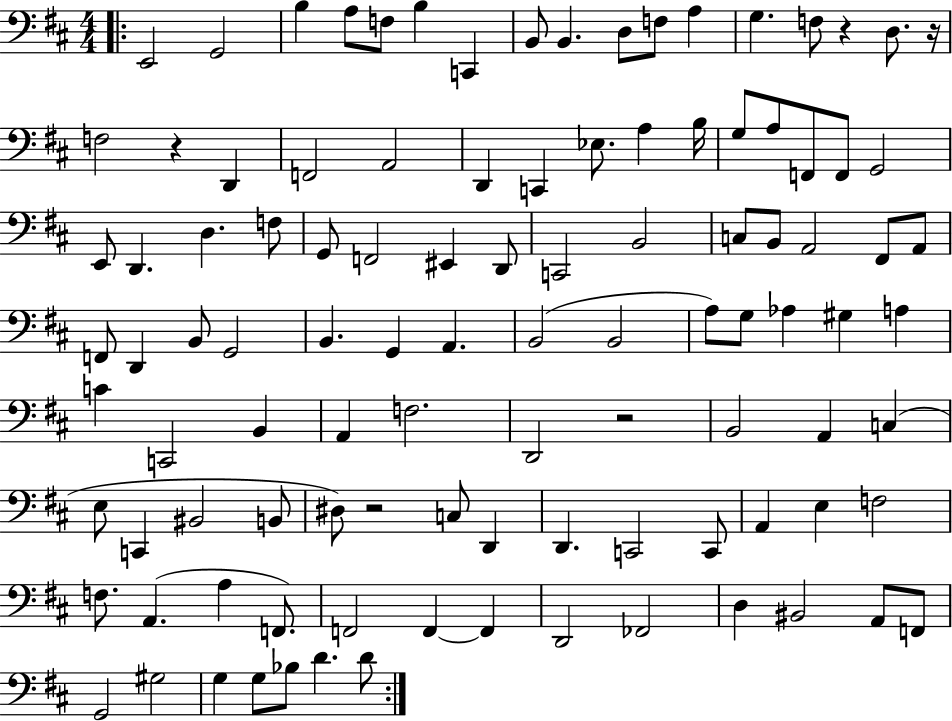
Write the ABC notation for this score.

X:1
T:
M:4/4
L:1/8
K:D clef=bass
|: E,,4 G,,4 | B,2 A, =F, B,2 =C,,2 | B,, B,,3 D, =F, A,2 | G,3 =F, z2 D,3/2 z/2 |
=F,4 z2 D,,2 | =F,,4 A,,4 | D,,2 =C,,2 _E,3/2 A,2 B,/2 | G, A, =F,, =F,, G,,4 |
E,, D,,3 D,3 =F, | G,, =F,,4 ^E,,2 D,, | =C,,4 B,,4 | =C, B,, A,,4 F,, A,, |
=F,, D,,2 B,, G,,4 | B,,3 G,,2 A,,3 | (B,,4 B,,4 | A,) G, _A,2 ^G,2 =A,2 |
=C2 =C,,4 B,,2 | A,,2 =F,6 | D,,4 z4 | B,,4 A,,2 (=C,2 |
E, =C,,2 ^B,,4 =B,, | ^D,) z4 =C, =D,,2 | D,,3 =C,,4 =C,, | A,,2 E,2 =F,4 |
=F,3/2 (A,,3 A,2 =F,,3/2) | =F,,4 =F,,2- =F,,2 | D,,4 _F,,4 | D,2 ^B,,4 A,, =F,, |
G,,4 ^G,4 | G,2 G, _B, D3 D :|